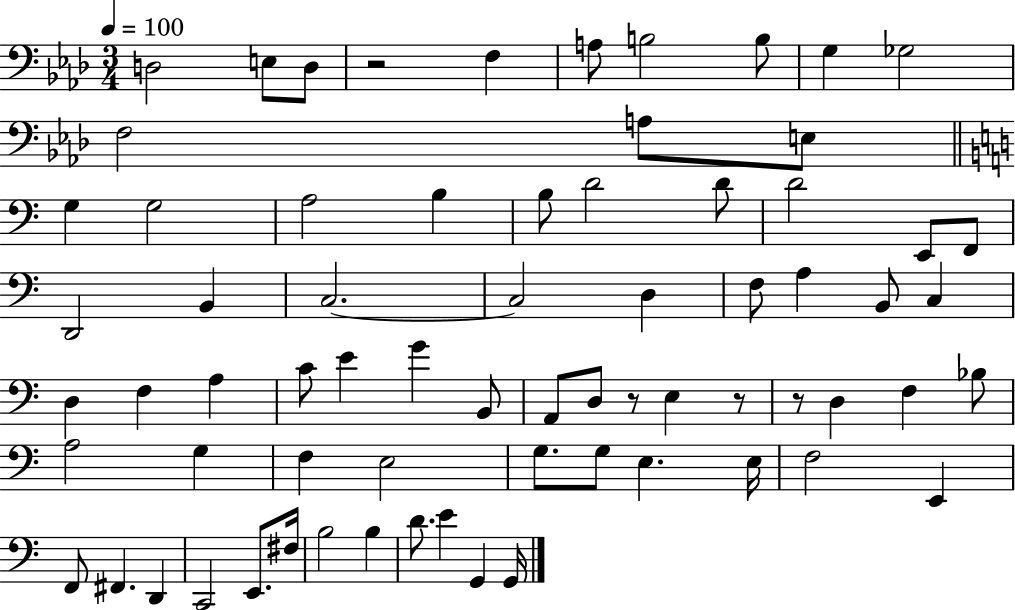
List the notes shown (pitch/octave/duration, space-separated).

D3/h E3/e D3/e R/h F3/q A3/e B3/h B3/e G3/q Gb3/h F3/h A3/e E3/e G3/q G3/h A3/h B3/q B3/e D4/h D4/e D4/h E2/e F2/e D2/h B2/q C3/h. C3/h D3/q F3/e A3/q B2/e C3/q D3/q F3/q A3/q C4/e E4/q G4/q B2/e A2/e D3/e R/e E3/q R/e R/e D3/q F3/q Bb3/e A3/h G3/q F3/q E3/h G3/e. G3/e E3/q. E3/s F3/h E2/q F2/e F#2/q. D2/q C2/h E2/e. F#3/s B3/h B3/q D4/e. E4/q G2/q G2/s